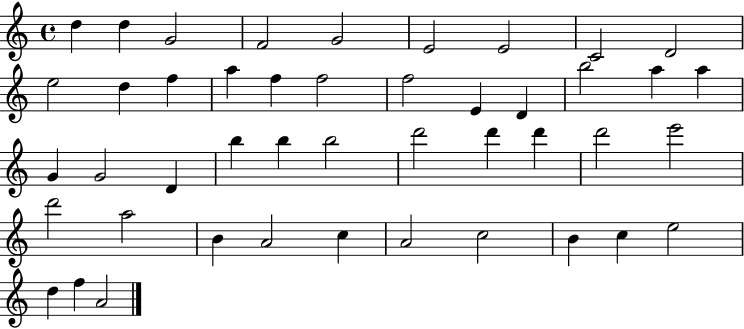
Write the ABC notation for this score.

X:1
T:
M:C
L:1/8
K:C
d2 d2 G4 | F4 G4 | E4 E4 | C4 D4 |
e4 d2 f2 | a2 f2 f4 | f4 E2 D2 | b4 a2 a2 |
G2 G4 D2 | b2 b2 b4 | d'4 d'2 d'2 | d'4 e'4 |
d'4 a4 | B2 A4 c2 | A4 c4 | B2 c2 e4 |
d2 f2 A4 |]